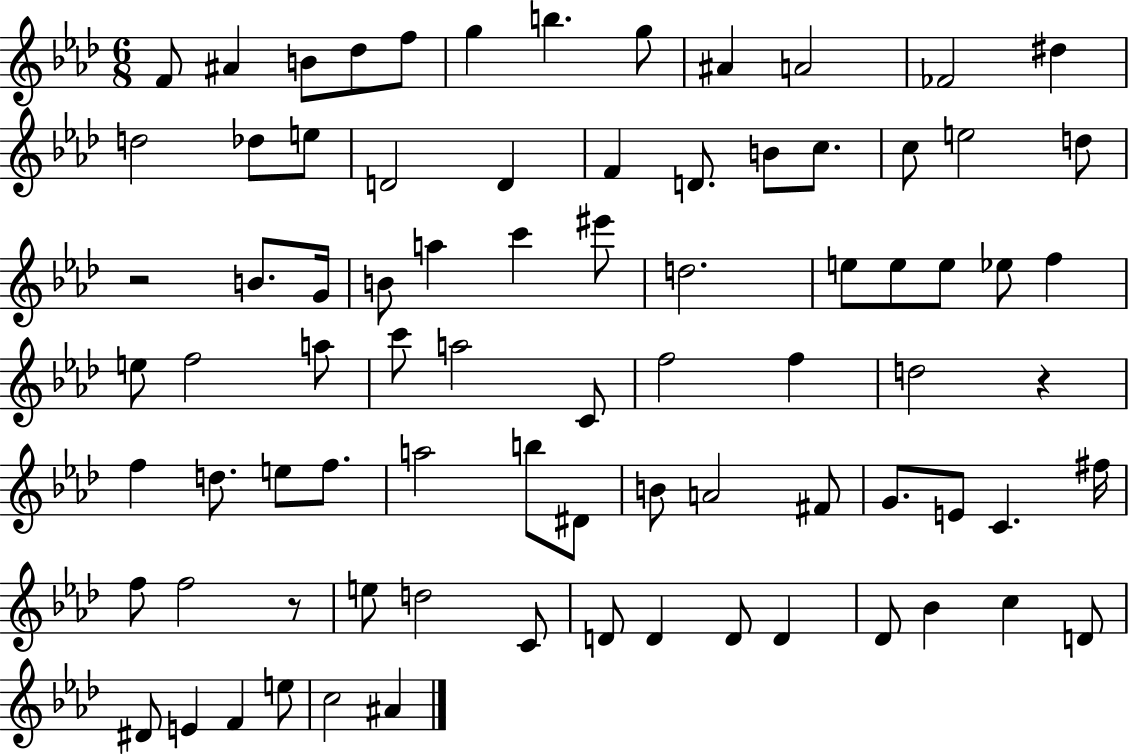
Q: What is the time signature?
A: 6/8